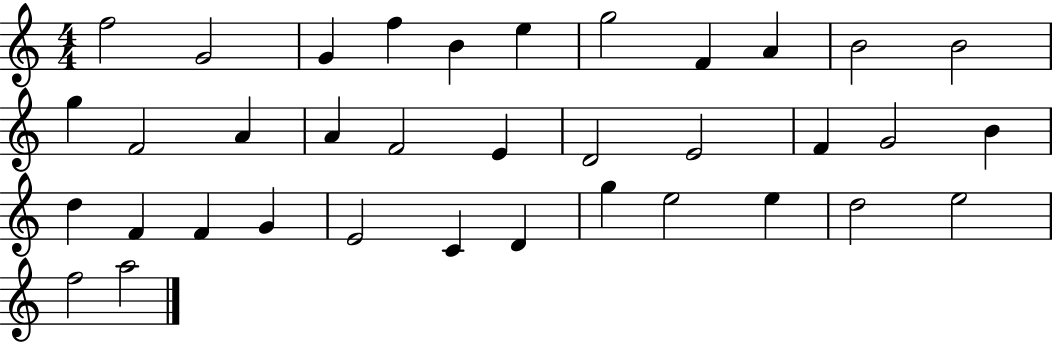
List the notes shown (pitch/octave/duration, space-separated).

F5/h G4/h G4/q F5/q B4/q E5/q G5/h F4/q A4/q B4/h B4/h G5/q F4/h A4/q A4/q F4/h E4/q D4/h E4/h F4/q G4/h B4/q D5/q F4/q F4/q G4/q E4/h C4/q D4/q G5/q E5/h E5/q D5/h E5/h F5/h A5/h